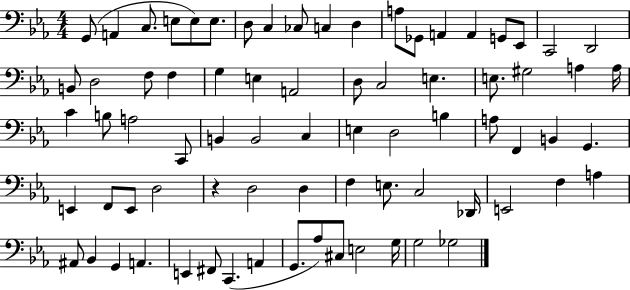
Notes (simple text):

G2/e A2/q C3/e. E3/e E3/e E3/e. D3/e C3/q Cb3/e C3/q D3/q A3/e Gb2/e A2/q A2/q G2/e Eb2/e C2/h D2/h B2/e D3/h F3/e F3/q G3/q E3/q A2/h D3/e C3/h E3/q. E3/e. G#3/h A3/q A3/s C4/q B3/e A3/h C2/e B2/q B2/h C3/q E3/q D3/h B3/q A3/e F2/q B2/q G2/q. E2/q F2/e E2/e D3/h R/q D3/h D3/q F3/q E3/e. C3/h Db2/s E2/h F3/q A3/q A#2/e Bb2/q G2/q A2/q. E2/q F#2/e C2/q. A2/q G2/e. Ab3/e C#3/e E3/h G3/s G3/h Gb3/h